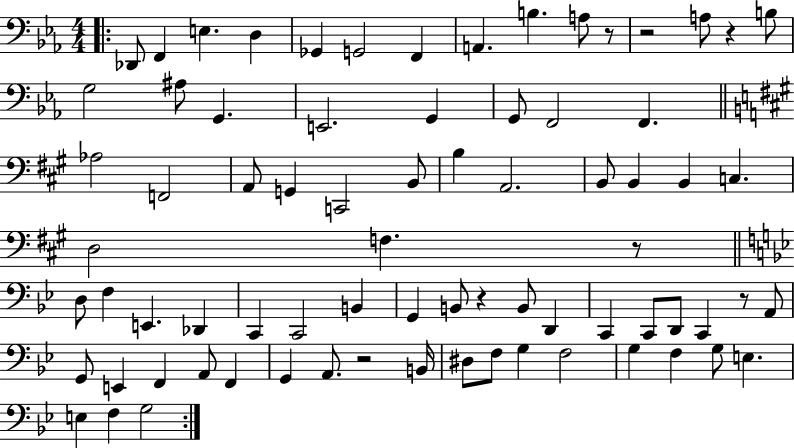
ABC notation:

X:1
T:
M:4/4
L:1/8
K:Eb clef=bass
|: _D,, F,,2 =E,3 =D,2 | _G,,2 =G,,4 F,,2 | =A,,3 =B,3 =A, z | z4 =A, z2 =B, |
G,4 ^A, G,,3 | =E,,6 G,,2 | G,, F,,4 F,,3 ||
K:A clef=bass
_A,4 =F,,4 | A,, =G,,2 =C,,4 B,, | B,2 A,,6 | B,, B,,2 B,,2 =C,3 |
D,4 =F,3 z ||
K:Gm clef=bass
D, F,2 =E,,3 _D,,2 | C,,2 C,,4 =B,,2 | G,,2 =B,, z2 =B,, D,,2 | C,,2 C,, D,, C,,2 z A,, |
G,, =E,,2 F,,2 A,, F,,2 | G,,2 A,,3/2 z4 =B,,/2 | ^D, F, G,2 F,4 | G,2 F,2 G, =E,3 |
=E,2 F,2 G,4 :|